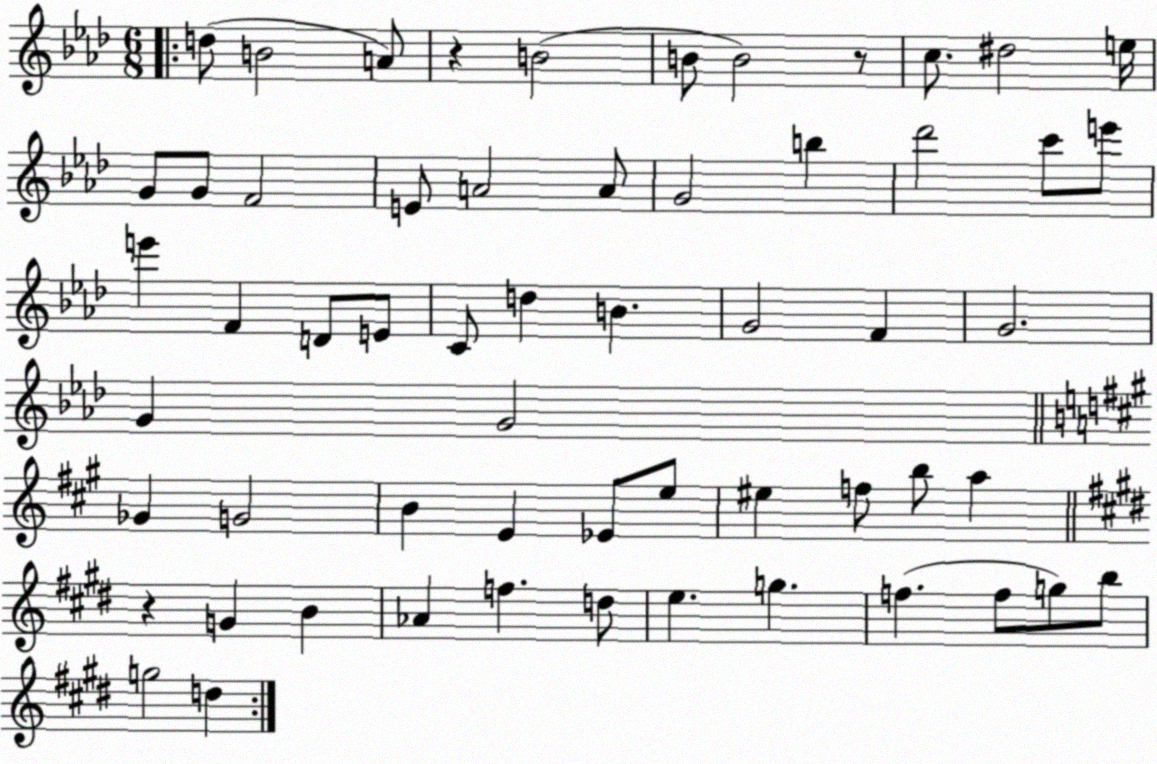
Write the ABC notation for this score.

X:1
T:
M:6/8
L:1/8
K:Ab
|: (=d =B4 =A) | z2 (=B4 | =B =B4) z | c3/2 ^d4 =e/2 |
G G F4 | =E =A4 =A | G4 =b2 | d'4 c' =e' |
=e'2 F2 =D =E | C =d2 =B3 | G4 F2 | G6 |
G2 G4 ||
K:A
_G2 =G4 | B2 E2 _E =e | ^e2 =f b a2 ||
K:E
z2 =G2 B2 | _A2 =f3 =d | e3 =g3 | (=f3 =f =g) b |
=g4 =d2 :|